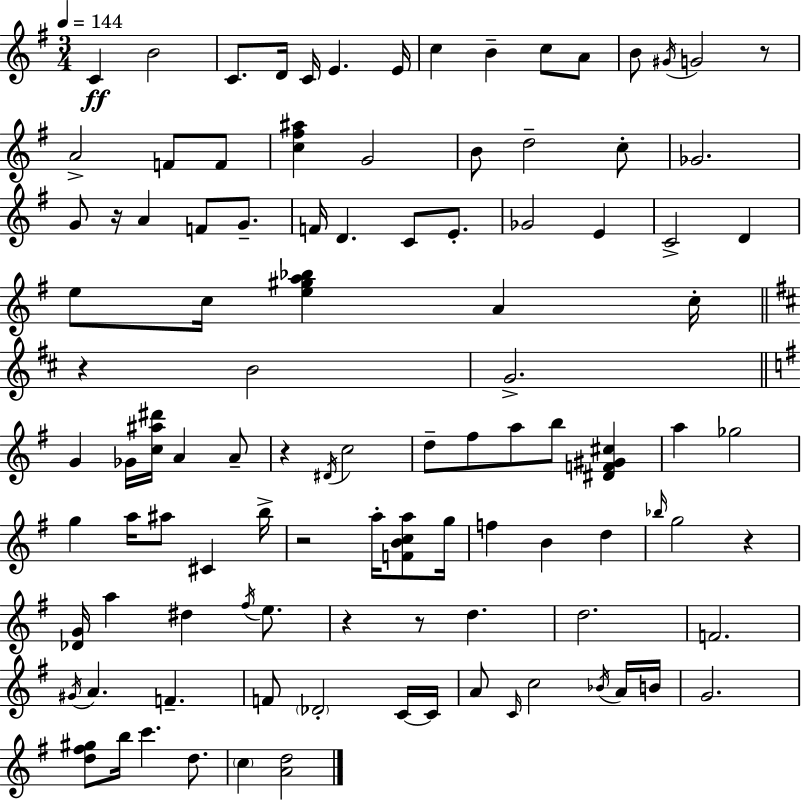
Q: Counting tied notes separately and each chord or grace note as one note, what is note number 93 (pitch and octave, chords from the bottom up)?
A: B5